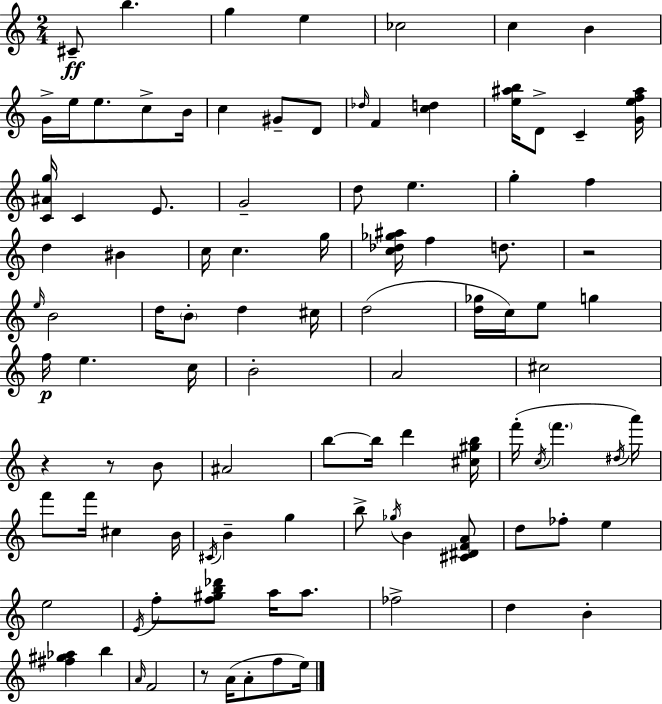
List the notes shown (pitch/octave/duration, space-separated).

C#4/e B5/q. G5/q E5/q Cb5/h C5/q B4/q G4/s E5/s E5/e. C5/e B4/s C5/q G#4/e D4/e {Db5/s} F4/q [C5,D5]/q [E5,A#5,B5]/s D4/e C4/q [G4,E5,F5,A#5]/s [C4,A#4,G5]/s C4/q E4/e. G4/h D5/e E5/q. G5/q F5/q D5/q B#4/q C5/s C5/q. G5/s [C5,Db5,Gb5,A#5]/s F5/q D5/e. R/h {E5/s} B4/h D5/s B4/e D5/q C#5/s D5/h [D5,Gb5]/s C5/s E5/e G5/q F5/s E5/q. C5/s B4/h A4/h C#5/h R/q R/e B4/e A#4/h B5/e B5/s D6/q [C#5,G#5,B5]/s F6/s {C5/s} F6/q. {D#5/s} A6/s F6/e F6/s C#5/q B4/s {C#4/s} B4/q G5/q B5/e {Gb5/s} B4/q [C#4,D#4,F4,A4]/e D5/e Fb5/e E5/q E5/h {E4/s} F5/e [F5,G#5,B5,Db6]/e A5/s A5/e. Fb5/h D5/q B4/q [F#5,G#5,Ab5]/q B5/q {A4/s} F4/h R/e A4/s A4/e F5/e E5/s